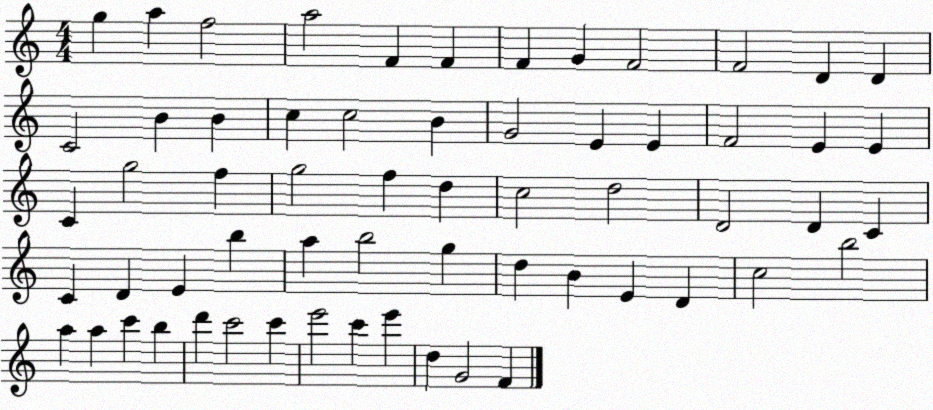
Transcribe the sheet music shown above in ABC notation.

X:1
T:
M:4/4
L:1/8
K:C
g2 a2 f4 | a4 F2 F2 | F2 G2 F4 | F4 D2 D2 |
C4 B2 B2 | c2 c4 B2 | G4 E2 E2 | F4 E2 E2 |
C2 g4 f2 | g4 f2 d2 | c4 d4 | D4 D2 C2 |
C2 D2 E2 b2 | a2 b4 g2 | d2 B2 E2 D2 | c4 b4 |
a2 a2 c'2 b2 | d'2 c'4 c'2 | e'4 c'2 e'2 | d2 G4 F2 |]